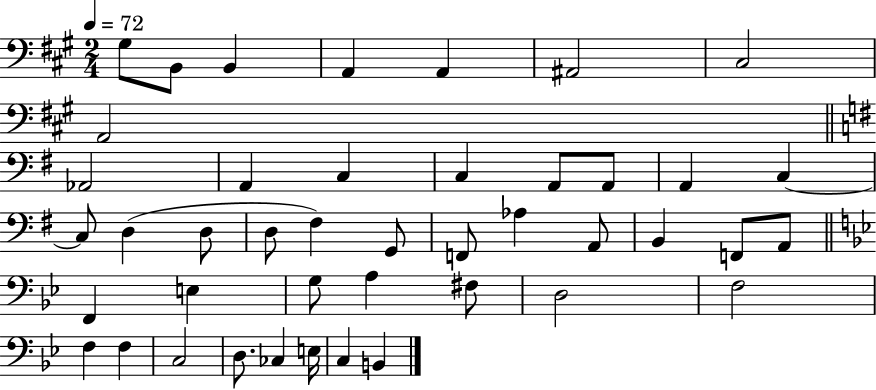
G#3/e B2/e B2/q A2/q A2/q A#2/h C#3/h A2/h Ab2/h A2/q C3/q C3/q A2/e A2/e A2/q C3/q C3/e D3/q D3/e D3/e F#3/q G2/e F2/e Ab3/q A2/e B2/q F2/e A2/e F2/q E3/q G3/e A3/q F#3/e D3/h F3/h F3/q F3/q C3/h D3/e. Cb3/q E3/s C3/q B2/q